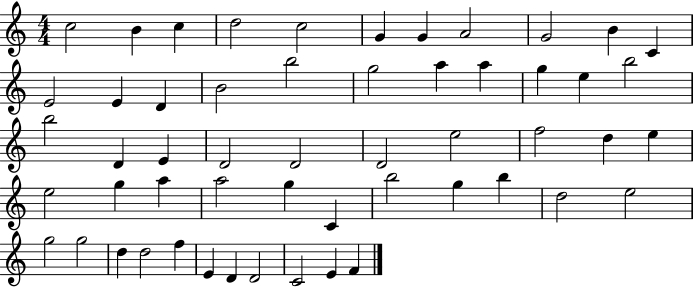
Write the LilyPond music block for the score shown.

{
  \clef treble
  \numericTimeSignature
  \time 4/4
  \key c \major
  c''2 b'4 c''4 | d''2 c''2 | g'4 g'4 a'2 | g'2 b'4 c'4 | \break e'2 e'4 d'4 | b'2 b''2 | g''2 a''4 a''4 | g''4 e''4 b''2 | \break b''2 d'4 e'4 | d'2 d'2 | d'2 e''2 | f''2 d''4 e''4 | \break e''2 g''4 a''4 | a''2 g''4 c'4 | b''2 g''4 b''4 | d''2 e''2 | \break g''2 g''2 | d''4 d''2 f''4 | e'4 d'4 d'2 | c'2 e'4 f'4 | \break \bar "|."
}